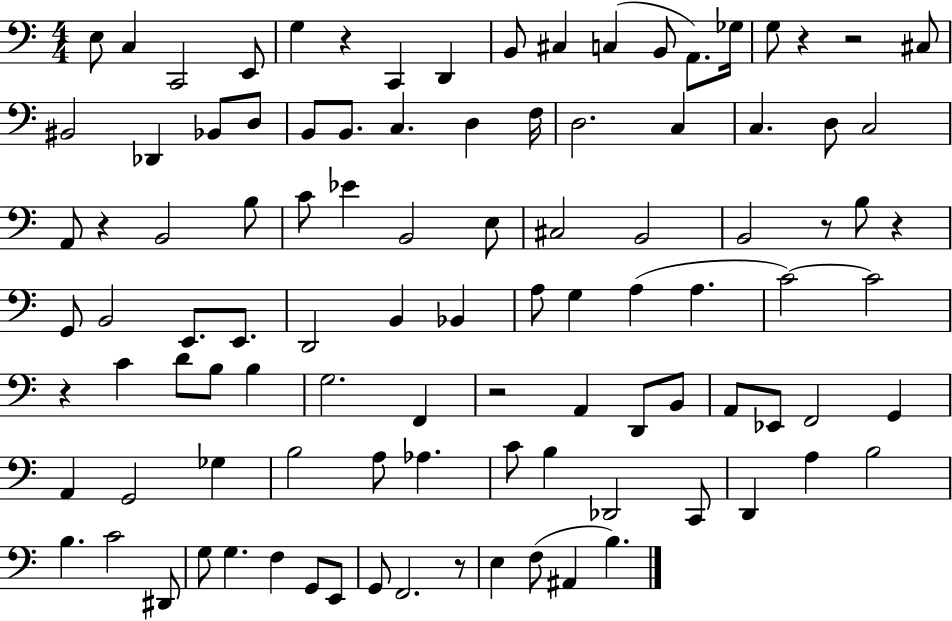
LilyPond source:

{
  \clef bass
  \numericTimeSignature
  \time 4/4
  \key c \major
  e8 c4 c,2 e,8 | g4 r4 c,4 d,4 | b,8 cis4 c4( b,8 a,8.) ges16 | g8 r4 r2 cis8 | \break bis,2 des,4 bes,8 d8 | b,8 b,8. c4. d4 f16 | d2. c4 | c4. d8 c2 | \break a,8 r4 b,2 b8 | c'8 ees'4 b,2 e8 | cis2 b,2 | b,2 r8 b8 r4 | \break g,8 b,2 e,8. e,8. | d,2 b,4 bes,4 | a8 g4 a4( a4. | c'2~) c'2 | \break r4 c'4 d'8 b8 b4 | g2. f,4 | r2 a,4 d,8 b,8 | a,8 ees,8 f,2 g,4 | \break a,4 g,2 ges4 | b2 a8 aes4. | c'8 b4 des,2 c,8 | d,4 a4 b2 | \break b4. c'2 dis,8 | g8 g4. f4 g,8 e,8 | g,8 f,2. r8 | e4 f8( ais,4 b4.) | \break \bar "|."
}